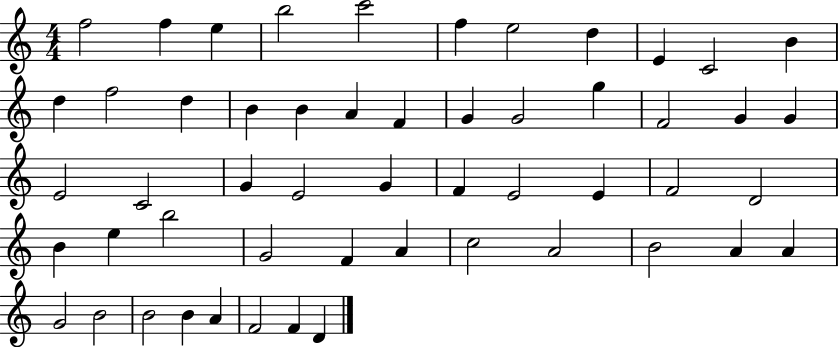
F5/h F5/q E5/q B5/h C6/h F5/q E5/h D5/q E4/q C4/h B4/q D5/q F5/h D5/q B4/q B4/q A4/q F4/q G4/q G4/h G5/q F4/h G4/q G4/q E4/h C4/h G4/q E4/h G4/q F4/q E4/h E4/q F4/h D4/h B4/q E5/q B5/h G4/h F4/q A4/q C5/h A4/h B4/h A4/q A4/q G4/h B4/h B4/h B4/q A4/q F4/h F4/q D4/q